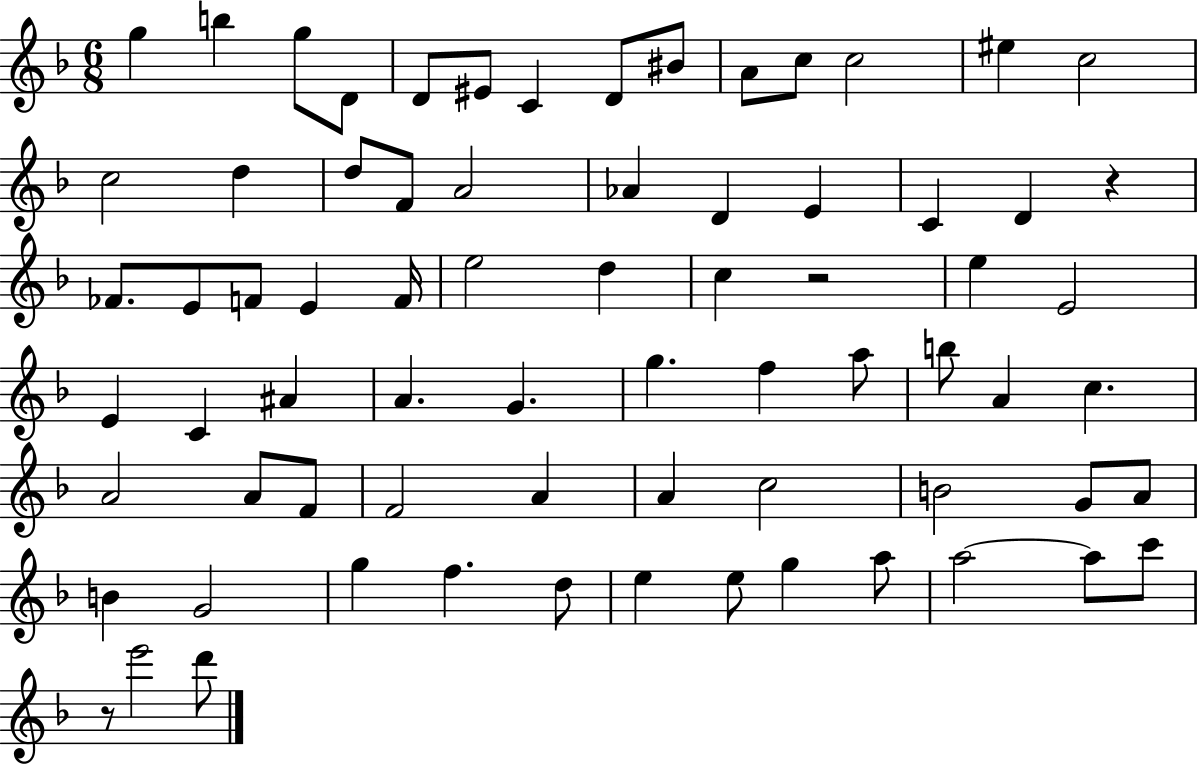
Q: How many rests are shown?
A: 3